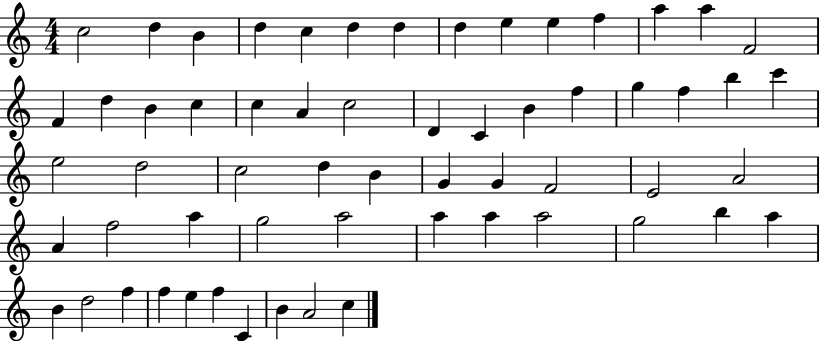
C5/h D5/q B4/q D5/q C5/q D5/q D5/q D5/q E5/q E5/q F5/q A5/q A5/q F4/h F4/q D5/q B4/q C5/q C5/q A4/q C5/h D4/q C4/q B4/q F5/q G5/q F5/q B5/q C6/q E5/h D5/h C5/h D5/q B4/q G4/q G4/q F4/h E4/h A4/h A4/q F5/h A5/q G5/h A5/h A5/q A5/q A5/h G5/h B5/q A5/q B4/q D5/h F5/q F5/q E5/q F5/q C4/q B4/q A4/h C5/q